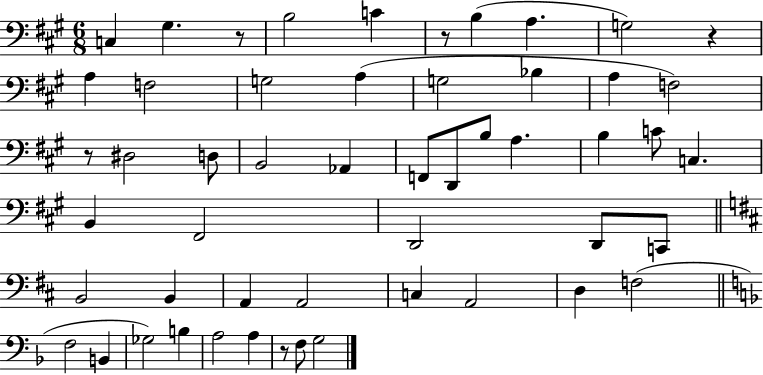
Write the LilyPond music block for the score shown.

{
  \clef bass
  \numericTimeSignature
  \time 6/8
  \key a \major
  c4 gis4. r8 | b2 c'4 | r8 b4( a4. | g2) r4 | \break a4 f2 | g2 a4( | g2 bes4 | a4 f2) | \break r8 dis2 d8 | b,2 aes,4 | f,8 d,8 b8 a4. | b4 c'8 c4. | \break b,4 fis,2 | d,2 d,8 c,8 | \bar "||" \break \key d \major b,2 b,4 | a,4 a,2 | c4 a,2 | d4 f2( | \break \bar "||" \break \key d \minor f2 b,4 | ges2) b4 | a2 a4 | r8 f8 g2 | \break \bar "|."
}